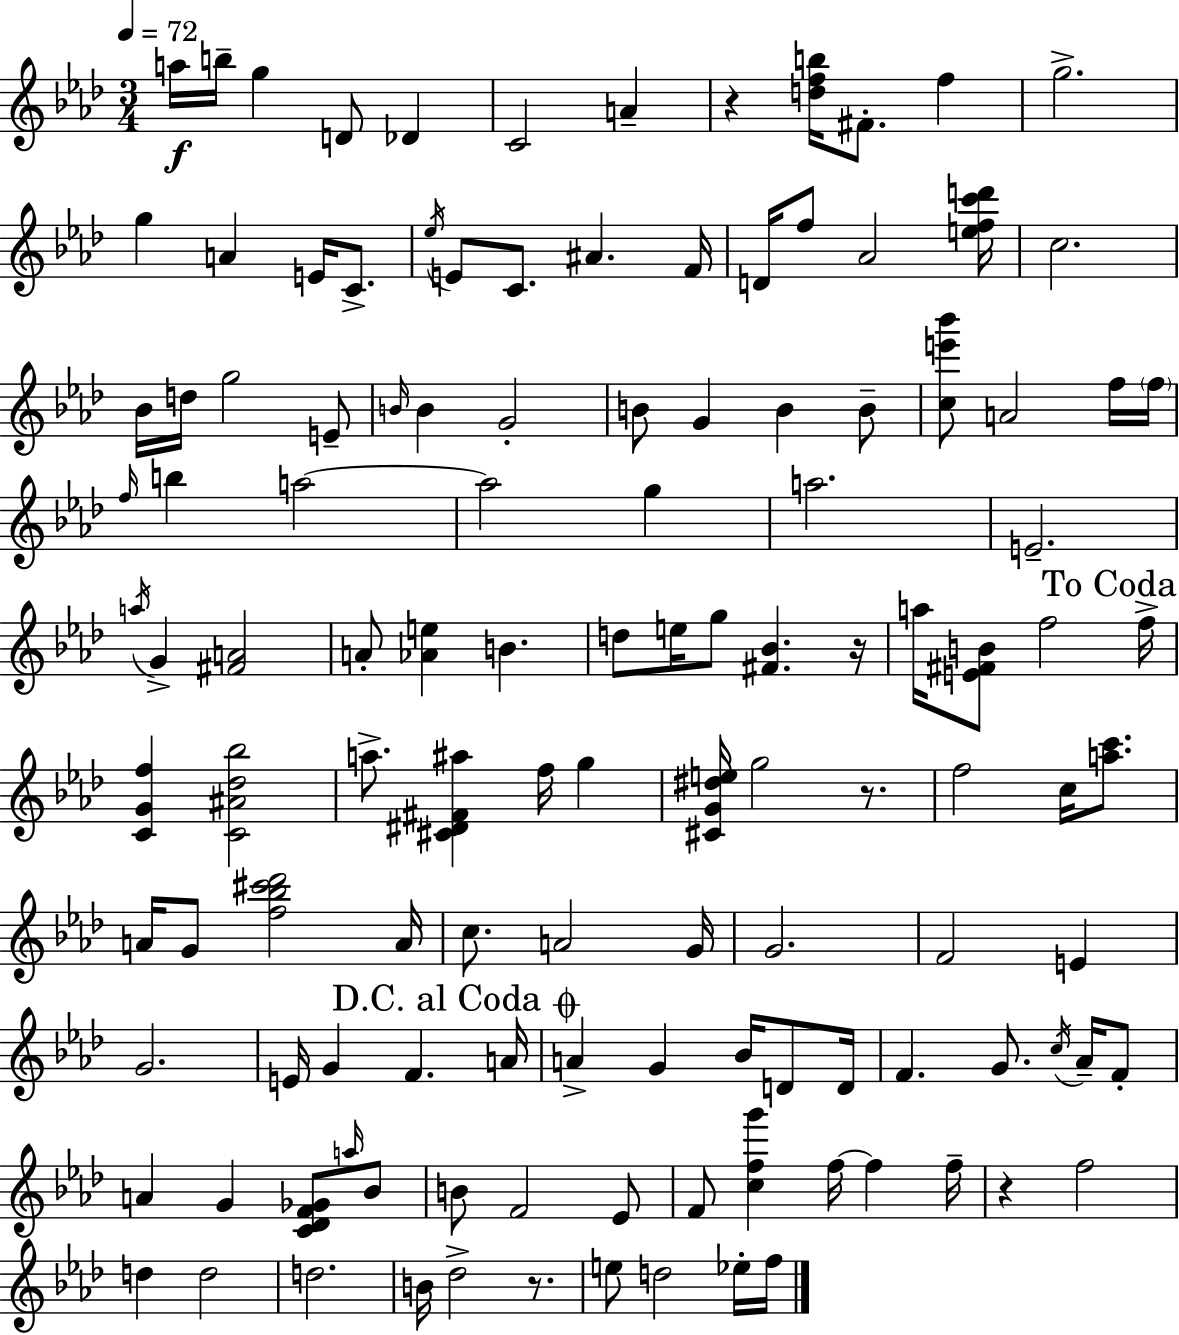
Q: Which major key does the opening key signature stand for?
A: Ab major